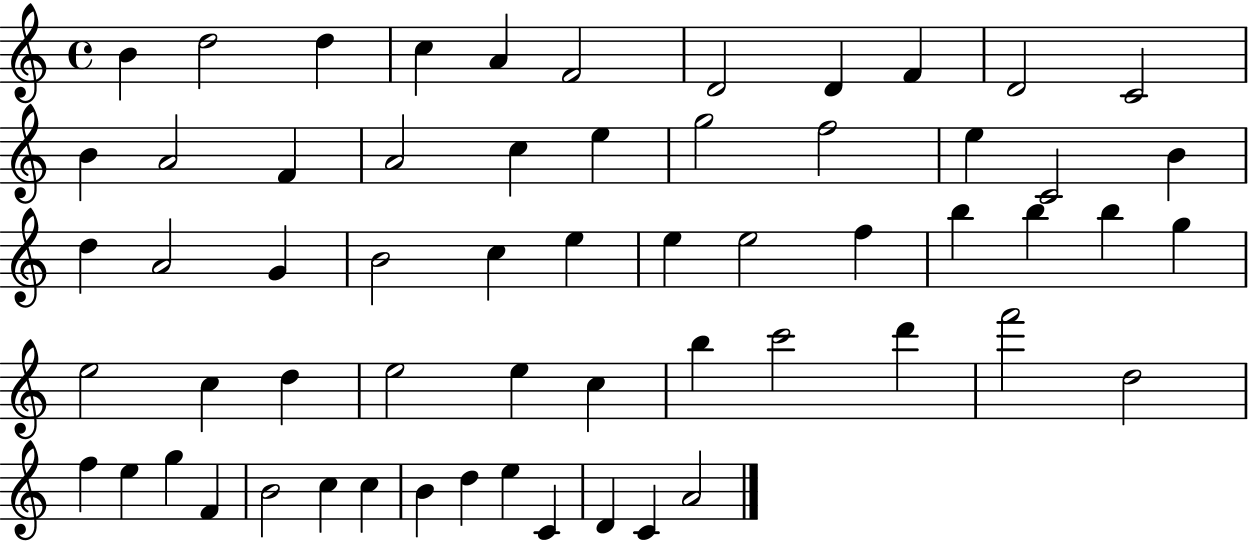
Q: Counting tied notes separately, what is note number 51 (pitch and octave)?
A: B4